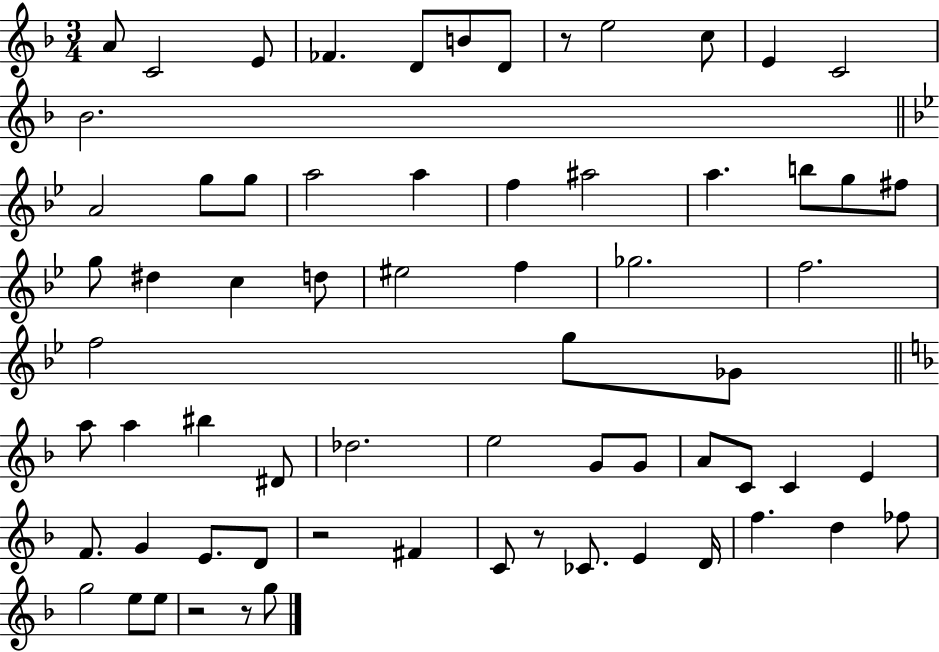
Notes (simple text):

A4/e C4/h E4/e Fb4/q. D4/e B4/e D4/e R/e E5/h C5/e E4/q C4/h Bb4/h. A4/h G5/e G5/e A5/h A5/q F5/q A#5/h A5/q. B5/e G5/e F#5/e G5/e D#5/q C5/q D5/e E#5/h F5/q Gb5/h. F5/h. F5/h G5/e Gb4/e A5/e A5/q B#5/q D#4/e Db5/h. E5/h G4/e G4/e A4/e C4/e C4/q E4/q F4/e. G4/q E4/e. D4/e R/h F#4/q C4/e R/e Cb4/e. E4/q D4/s F5/q. D5/q Fb5/e G5/h E5/e E5/e R/h R/e G5/e